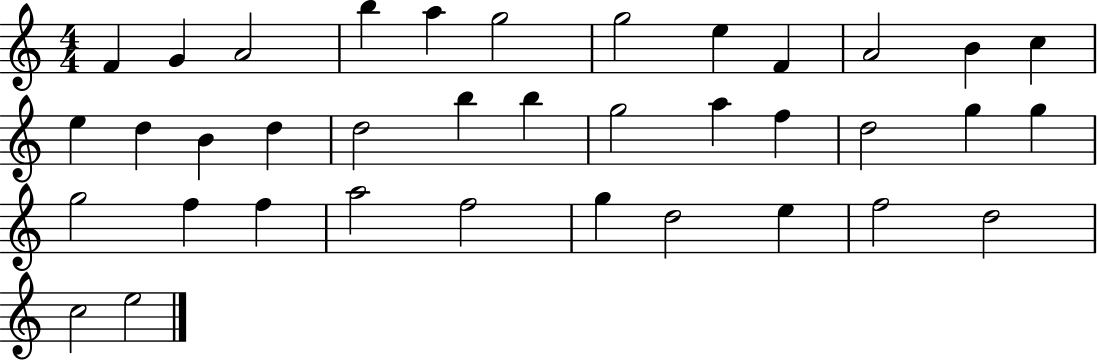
X:1
T:
M:4/4
L:1/8
K:C
F2 G2 A4 | b2 a2 g4 | g4 e2 F2 | A4 B2 c2 |
e2 d2 B2 d2 | d4 b2 b2 | g4 a2 f2 | d4 g2 g2 |
g4 f2 f2 | a4 f4 | g2 d4 e2 | f4 d4 |
c4 e4 |]